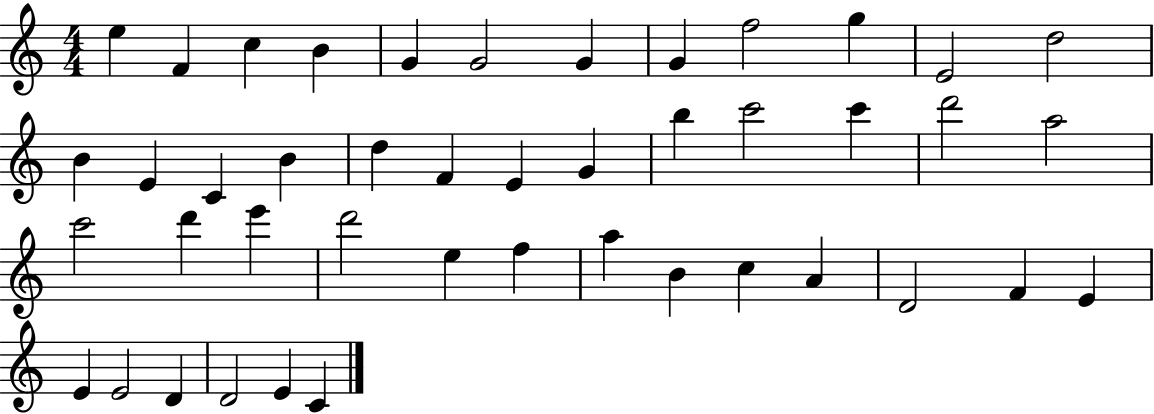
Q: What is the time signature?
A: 4/4